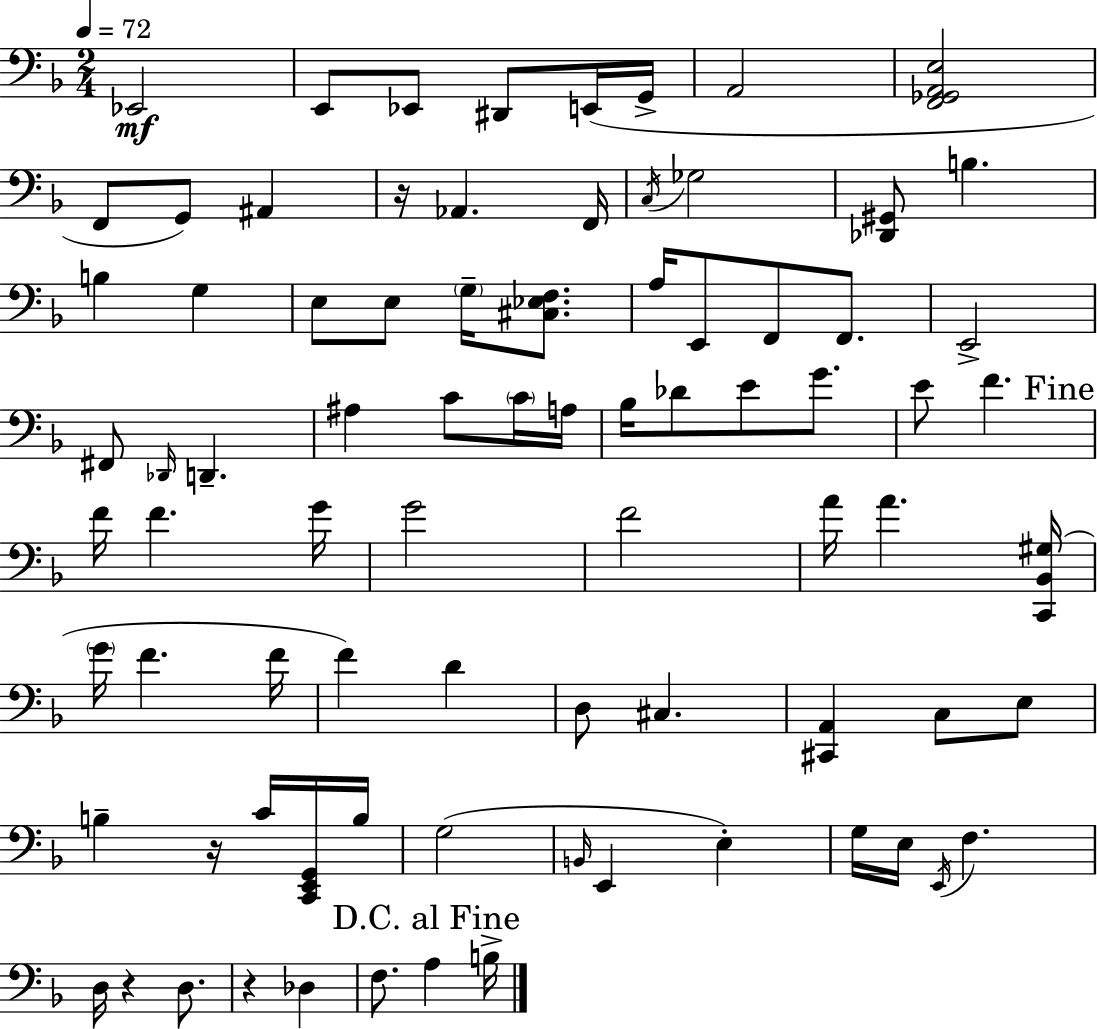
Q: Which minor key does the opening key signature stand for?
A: D minor